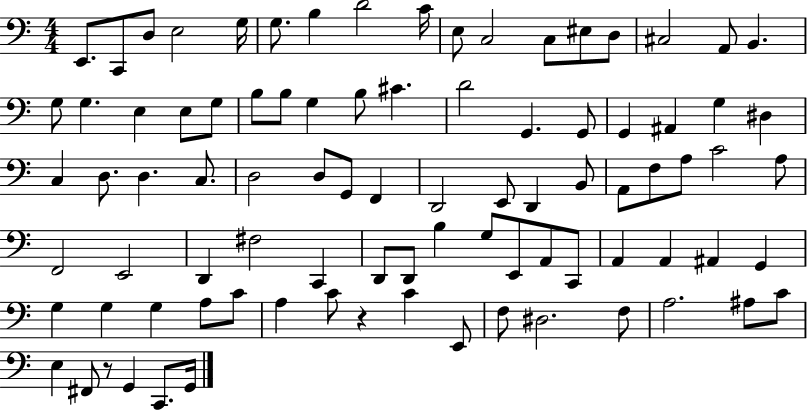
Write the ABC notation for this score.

X:1
T:
M:4/4
L:1/8
K:C clef=bass
E,,3/2 C,, D, E,4 G,/2 | G,3/2 B,2 D4 C/2 | E, C,4 C, ^E, D, | ^C,4 A,, B,,3 |
G, G,3 E,2 E, G, | B, B, G,2 B, ^C3 | D4 G,,3 G,, | G,,2 ^A,,2 G,2 ^D,2 |
C,2 D,3/2 D,3 C,3/2 | D,4 D, G,, F,,2 | D,,4 E,, D,,2 B,, | A,, F, A, C4 A, |
F,,4 E,,4 | D,,2 ^F,4 C,,2 | D,, D,, B,2 G, E,, A,, C,, | A,,2 A,,2 ^A,,2 G,,2 |
G,2 G,2 G,2 A, C | A,2 C z2 C2 E,, | F, ^D,6 F, | A,6 ^A, C |
E,2 ^F,, z G,,2 C,,3/2 G,,/2 |]